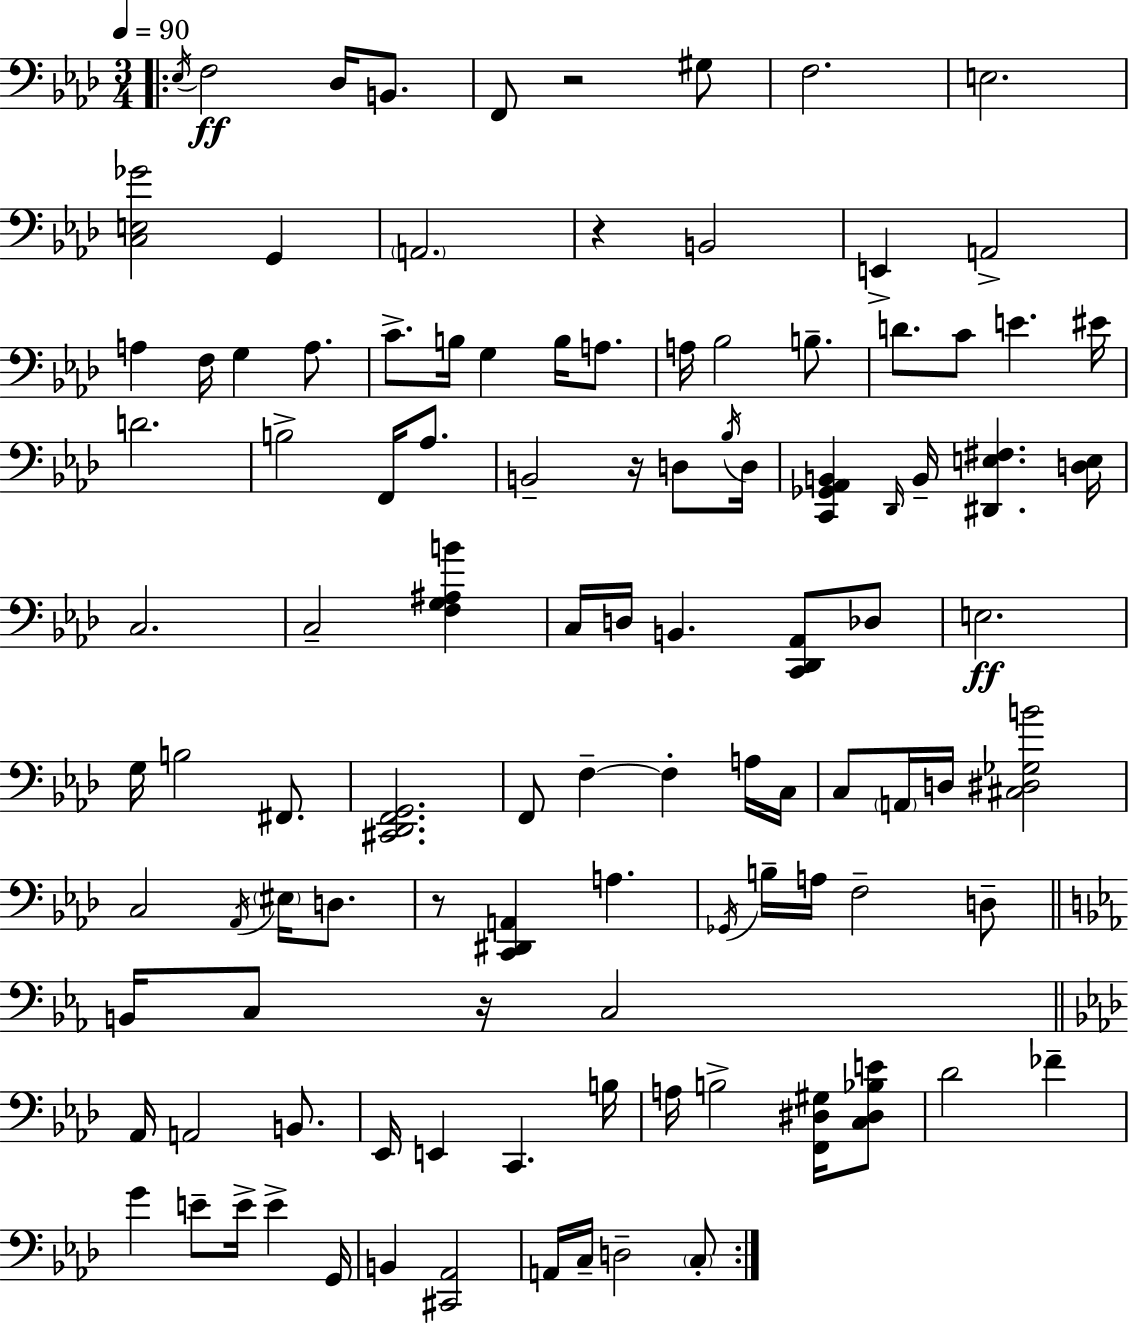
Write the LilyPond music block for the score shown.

{
  \clef bass
  \numericTimeSignature
  \time 3/4
  \key aes \major
  \tempo 4 = 90
  \repeat volta 2 { \bar ".|:" \acciaccatura { ees16 }\ff f2 des16 b,8. | f,8 r2 gis8 | f2. | e2. | \break <c e ges'>2 g,4 | \parenthesize a,2. | r4 b,2 | e,4-> a,2-> | \break a4 f16 g4 a8. | c'8.-> b16 g4 b16 a8. | a16 bes2 b8.-- | d'8. c'8 e'4. eis'16 | \break d'2. | b2-> f,16 aes8. | b,2-- r16 d8 \acciaccatura { bes16 } d16 | <c, ges, aes, b,>4 \grace { des,16 } b,16-- <dis, e fis>4. <d e>16 | \break c2. | c2-- <f g ais b'>4 | c16 d16 b,4. <c, des, aes,>8 des8 | e2.\ff | \break g16 b2 fis,8. | <cis, des, f, g,>2. | f,8 f4--~ f4-. a16 c16 | c8 \parenthesize a,16 d16 <cis dis ges b'>2 | \break c2 \acciaccatura { aes,16 } \parenthesize eis16 d8. | r8 <c, dis, a,>4 a4. | \acciaccatura { ges,16 } b16-- a16 f2-- d8-- | \bar "||" \break \key c \minor b,16 c8 r16 c2 | \bar "||" \break \key aes \major aes,16 a,2 b,8. | ees,16 e,4 c,4. b16 | a16 b2-> <f, dis gis>16 <c dis bes e'>8 | des'2 fes'4-- | \break g'4 e'8-- e'16-> e'4-> g,16 | b,4 <cis, aes,>2 | a,16 c16-- d2-- \parenthesize c8-. | }
}